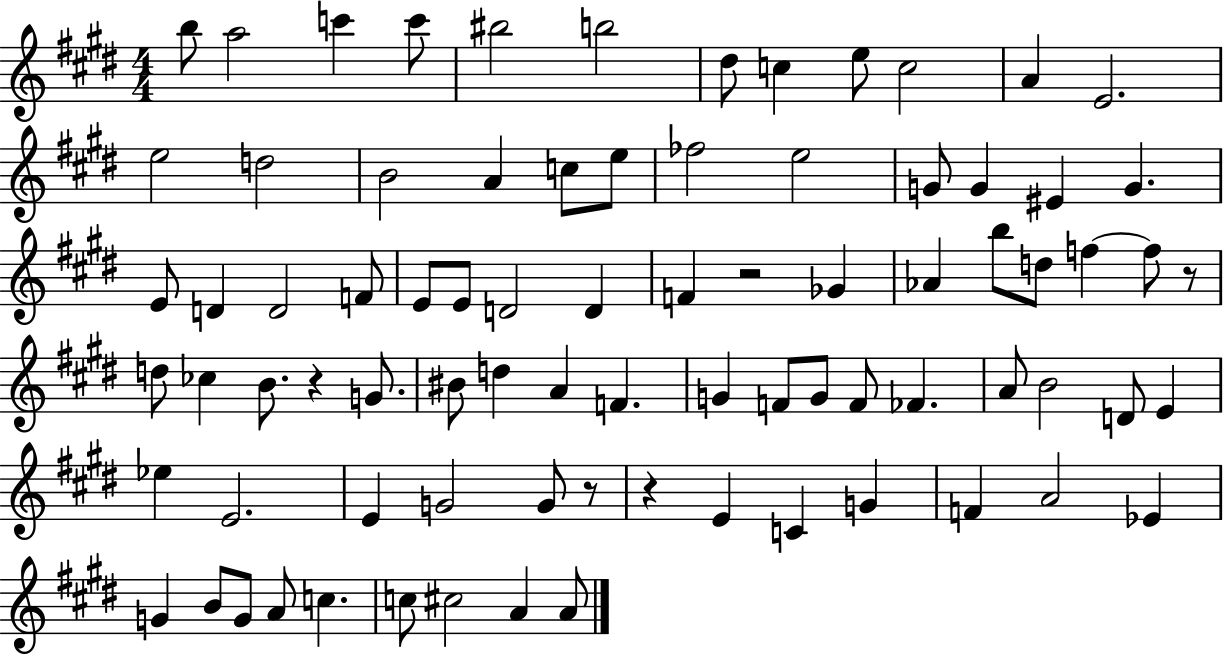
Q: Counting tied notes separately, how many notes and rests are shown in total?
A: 81